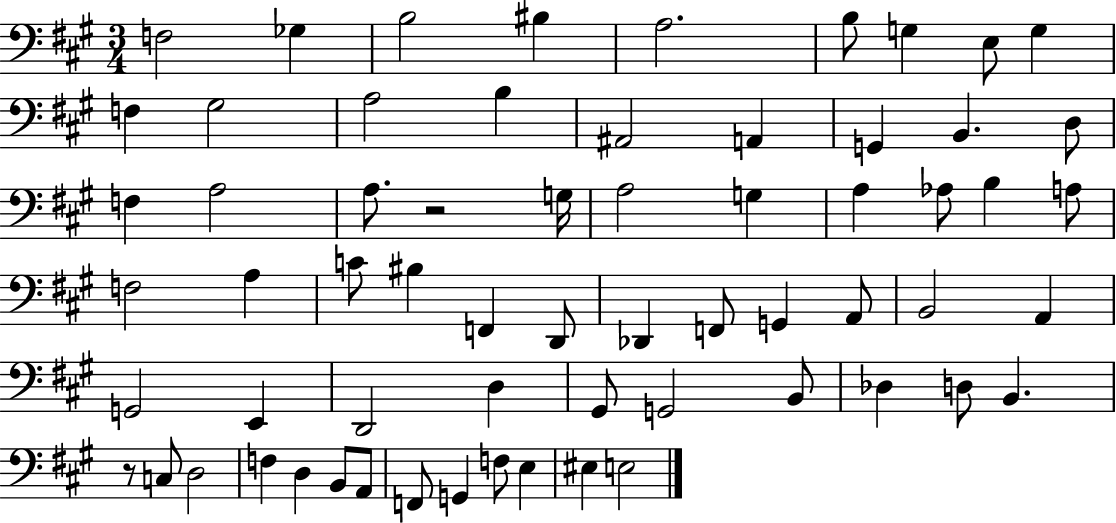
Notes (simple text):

F3/h Gb3/q B3/h B#3/q A3/h. B3/e G3/q E3/e G3/q F3/q G#3/h A3/h B3/q A#2/h A2/q G2/q B2/q. D3/e F3/q A3/h A3/e. R/h G3/s A3/h G3/q A3/q Ab3/e B3/q A3/e F3/h A3/q C4/e B#3/q F2/q D2/e Db2/q F2/e G2/q A2/e B2/h A2/q G2/h E2/q D2/h D3/q G#2/e G2/h B2/e Db3/q D3/e B2/q. R/e C3/e D3/h F3/q D3/q B2/e A2/e F2/e G2/q F3/e E3/q E#3/q E3/h